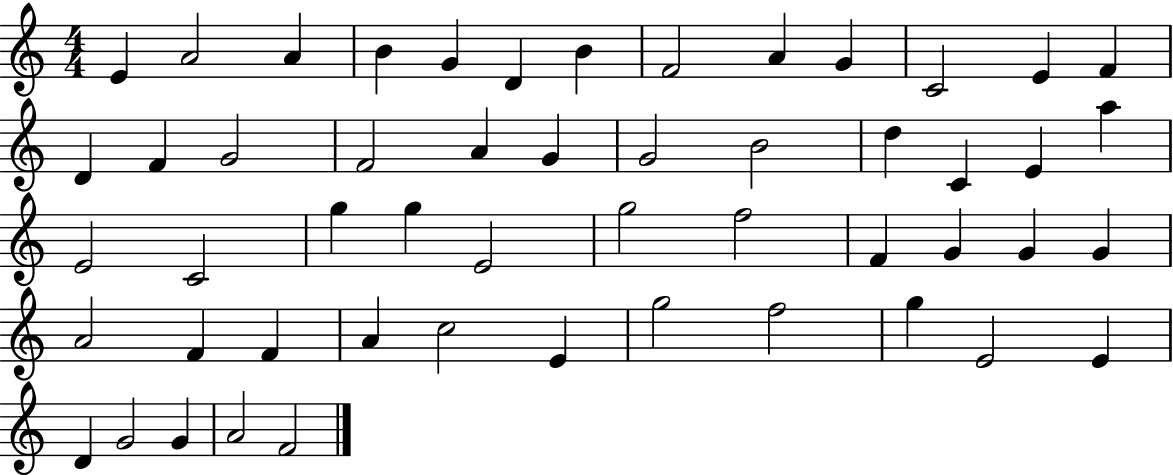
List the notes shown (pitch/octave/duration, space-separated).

E4/q A4/h A4/q B4/q G4/q D4/q B4/q F4/h A4/q G4/q C4/h E4/q F4/q D4/q F4/q G4/h F4/h A4/q G4/q G4/h B4/h D5/q C4/q E4/q A5/q E4/h C4/h G5/q G5/q E4/h G5/h F5/h F4/q G4/q G4/q G4/q A4/h F4/q F4/q A4/q C5/h E4/q G5/h F5/h G5/q E4/h E4/q D4/q G4/h G4/q A4/h F4/h